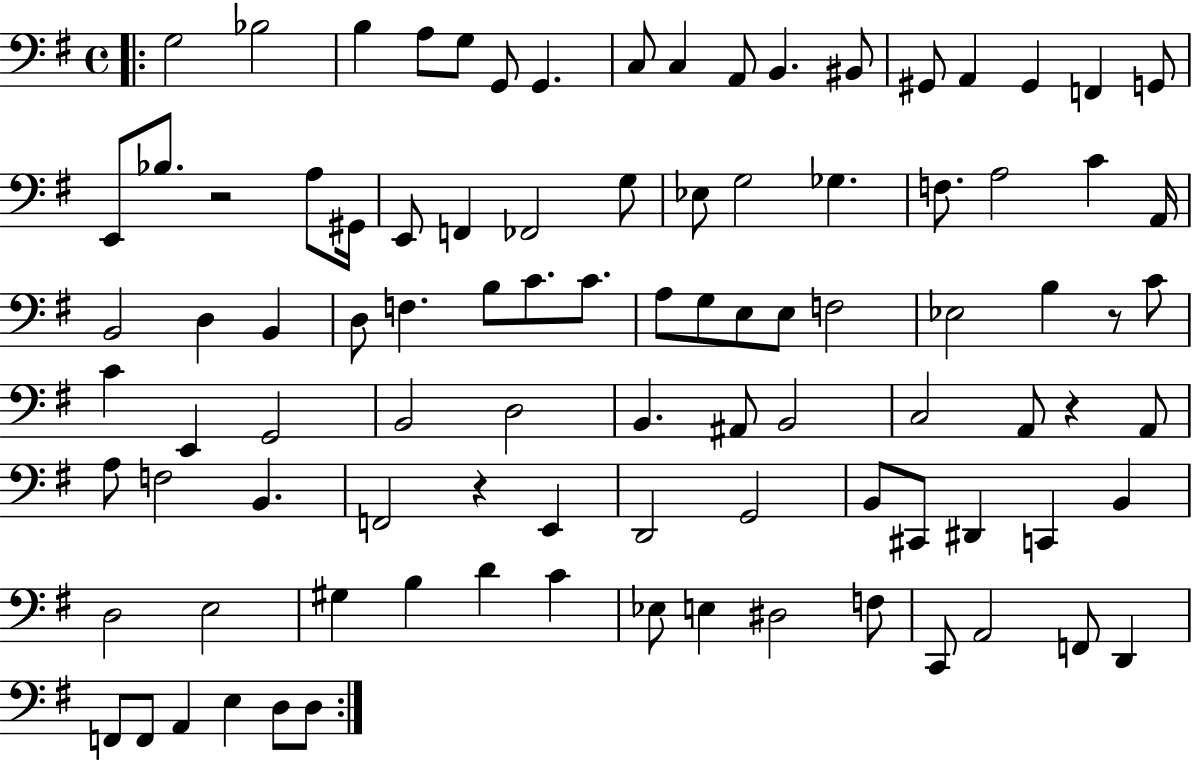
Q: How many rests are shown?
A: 4